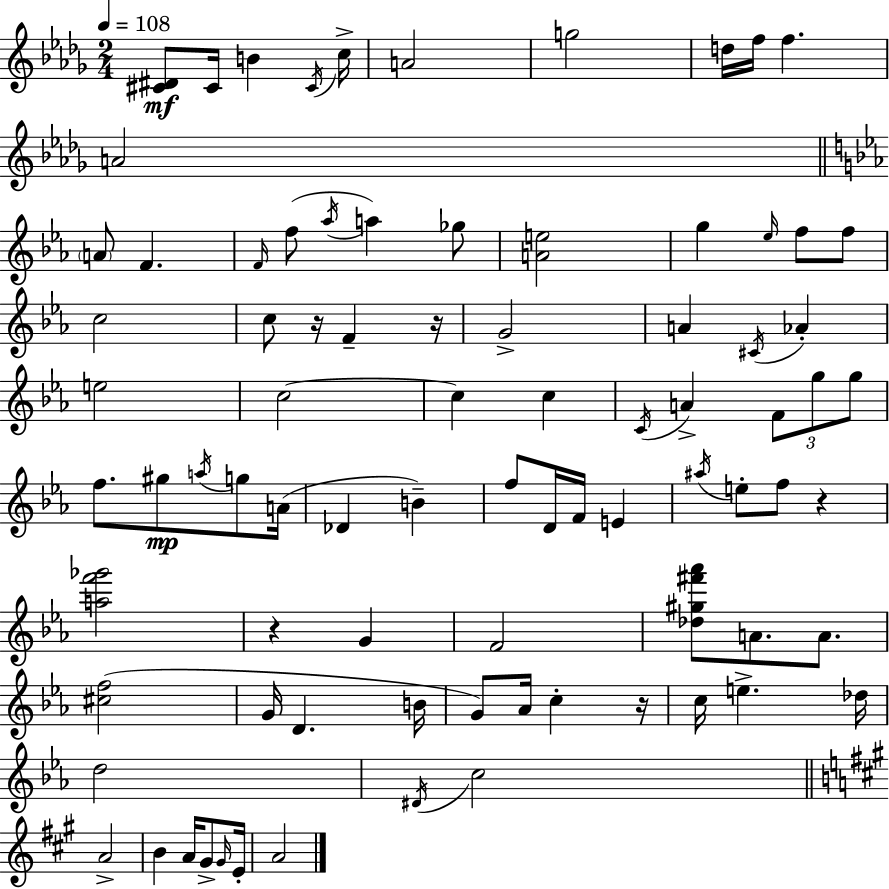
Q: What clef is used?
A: treble